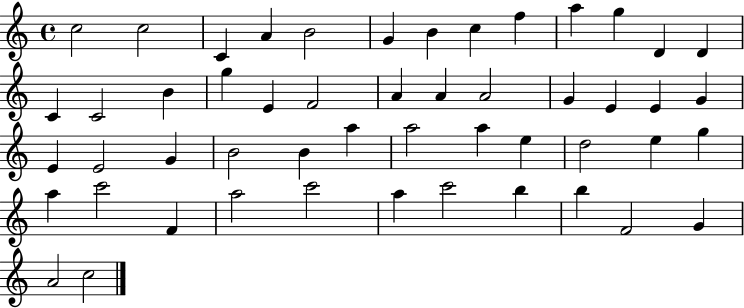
C5/h C5/h C4/q A4/q B4/h G4/q B4/q C5/q F5/q A5/q G5/q D4/q D4/q C4/q C4/h B4/q G5/q E4/q F4/h A4/q A4/q A4/h G4/q E4/q E4/q G4/q E4/q E4/h G4/q B4/h B4/q A5/q A5/h A5/q E5/q D5/h E5/q G5/q A5/q C6/h F4/q A5/h C6/h A5/q C6/h B5/q B5/q F4/h G4/q A4/h C5/h